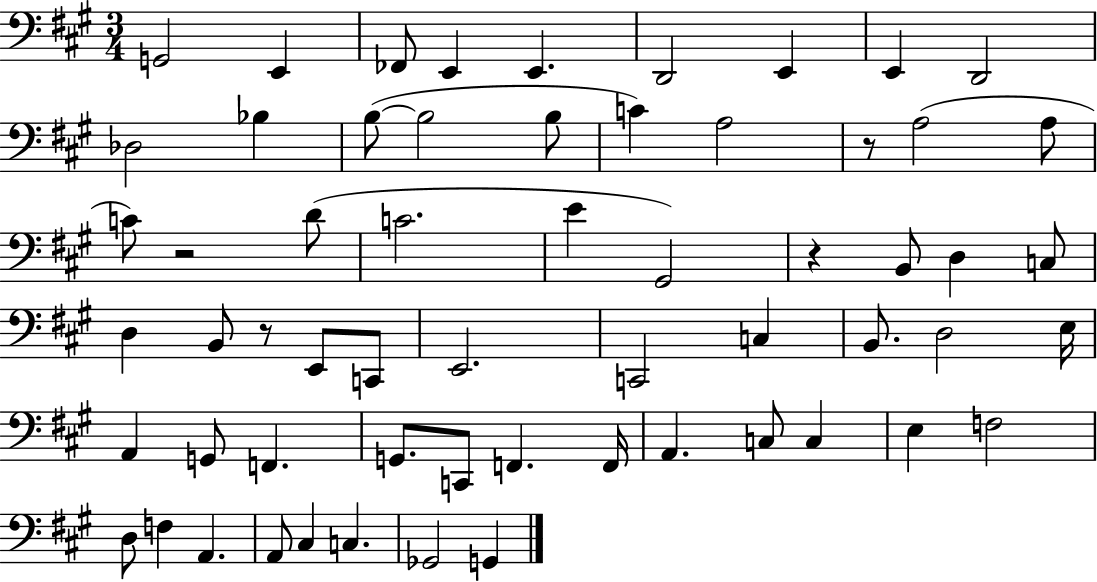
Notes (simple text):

G2/h E2/q Fb2/e E2/q E2/q. D2/h E2/q E2/q D2/h Db3/h Bb3/q B3/e B3/h B3/e C4/q A3/h R/e A3/h A3/e C4/e R/h D4/e C4/h. E4/q G#2/h R/q B2/e D3/q C3/e D3/q B2/e R/e E2/e C2/e E2/h. C2/h C3/q B2/e. D3/h E3/s A2/q G2/e F2/q. G2/e. C2/e F2/q. F2/s A2/q. C3/e C3/q E3/q F3/h D3/e F3/q A2/q. A2/e C#3/q C3/q. Gb2/h G2/q